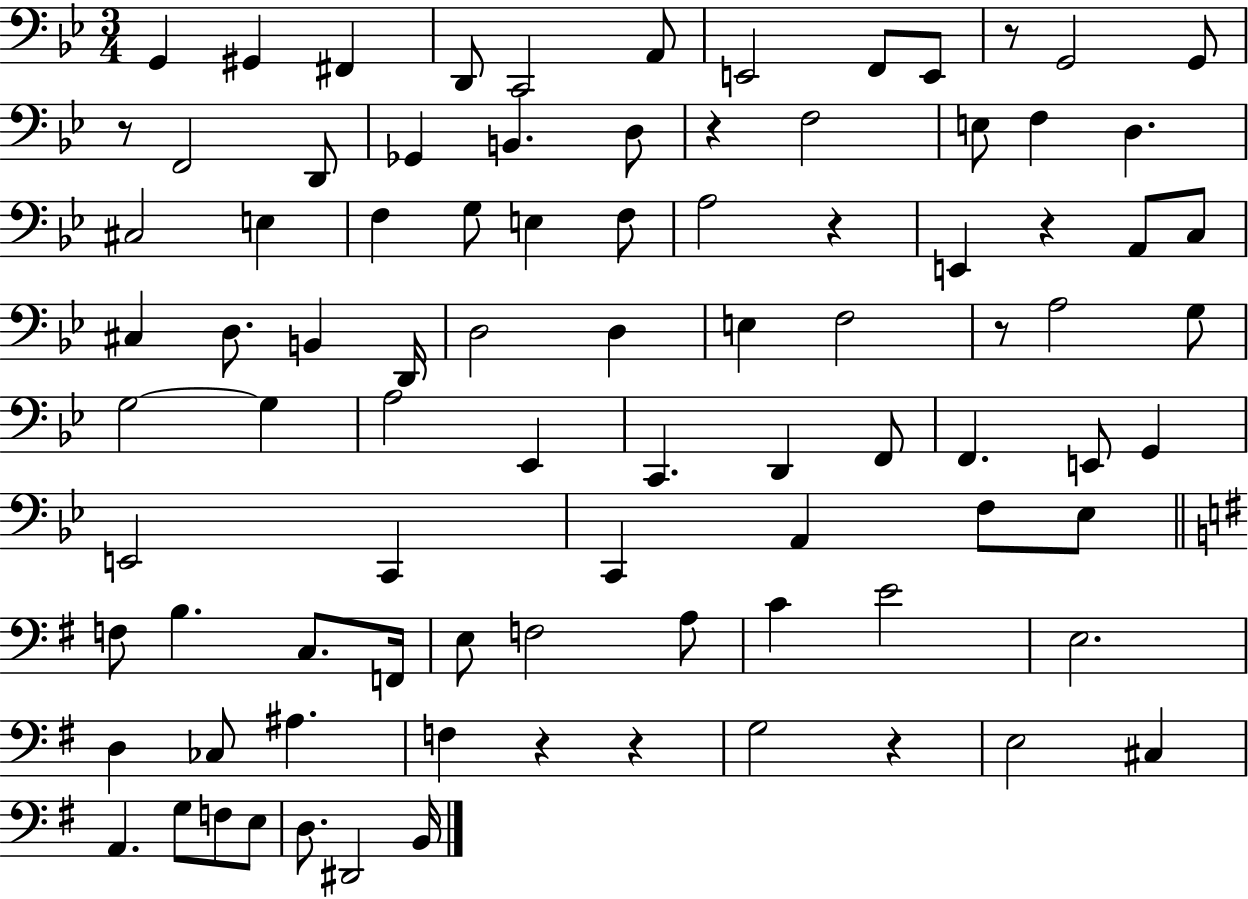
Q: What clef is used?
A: bass